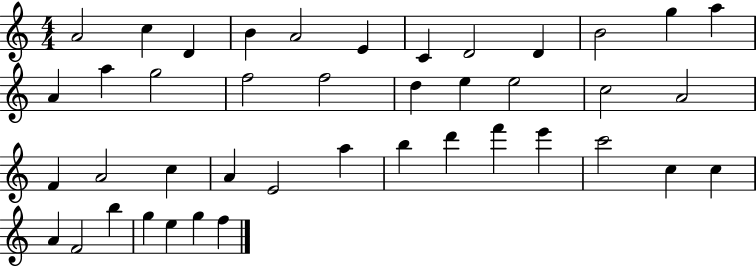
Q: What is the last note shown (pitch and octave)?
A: F5